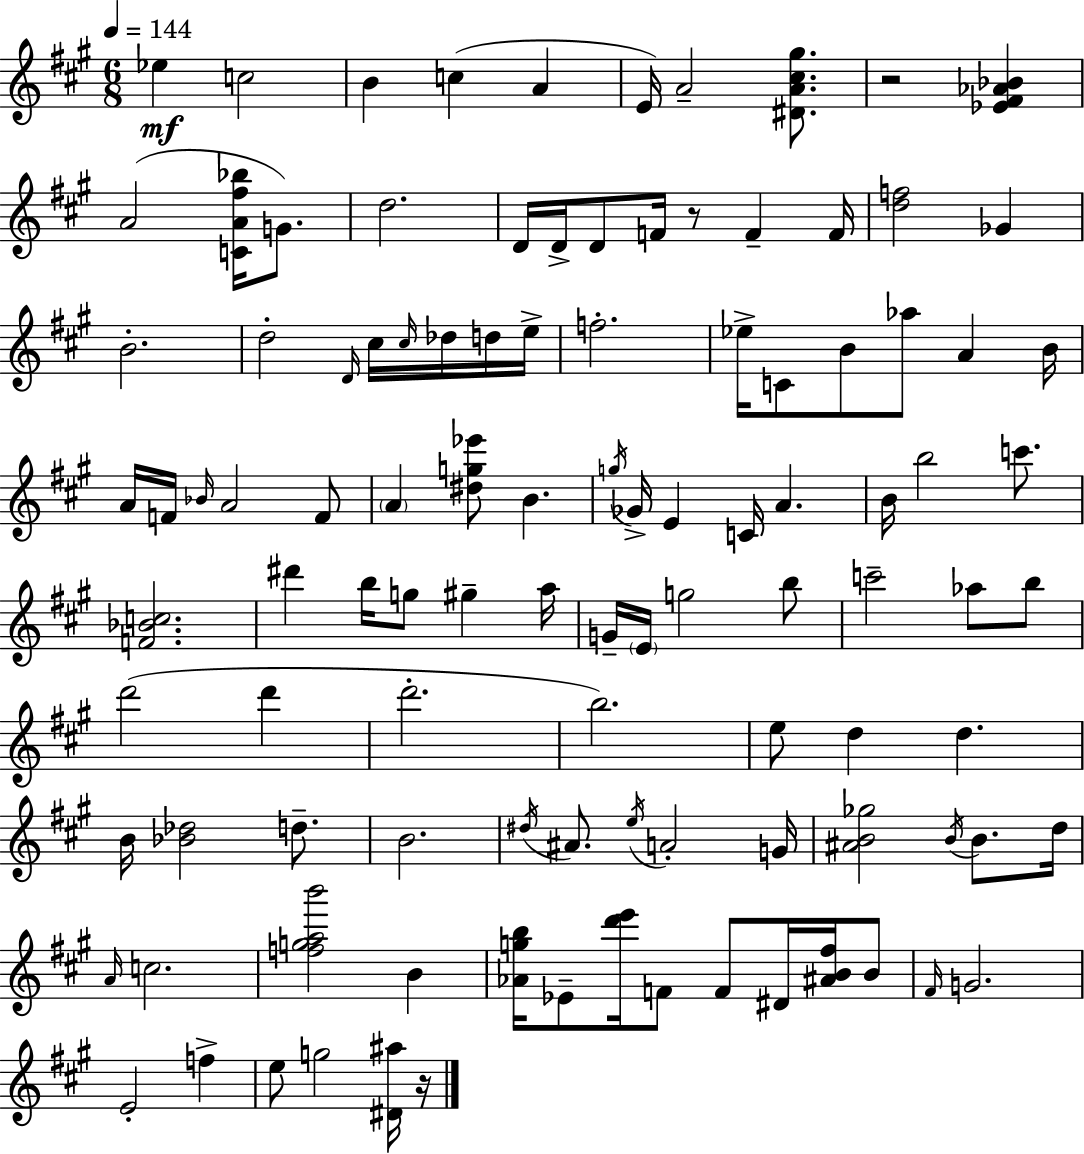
Eb5/q C5/h B4/q C5/q A4/q E4/s A4/h [D#4,A4,C#5,G#5]/e. R/h [Eb4,F#4,Ab4,Bb4]/q A4/h [C4,A4,F#5,Bb5]/s G4/e. D5/h. D4/s D4/s D4/e F4/s R/e F4/q F4/s [D5,F5]/h Gb4/q B4/h. D5/h {D4/s} C#5/s {C#5/s} Db5/s D5/s E5/s F5/h. Eb5/s C4/e B4/e Ab5/e A4/q B4/s A4/s F4/s {Bb4/s} A4/h F4/e A4/q [D#5,G5,Eb6]/e B4/q. {G5/s} Gb4/s E4/q C4/s A4/q. B4/s B5/h C6/e. [F4,Bb4,C5]/h. D#6/q B5/s G5/e G#5/q A5/s G4/s E4/s G5/h B5/e C6/h Ab5/e B5/e D6/h D6/q D6/h. B5/h. E5/e D5/q D5/q. B4/s [Bb4,Db5]/h D5/e. B4/h. {D#5/s} A#4/e. {E5/s} A4/h G4/s [A#4,B4,Gb5]/h {B4/s} B4/e. D5/s {A4/s} C5/h. [F5,G5,A5,B6]/h B4/q [Ab4,G5,B5]/s Eb4/e [D6,E6]/s F4/e F4/e D#4/s [A#4,B4,F#5]/s B4/e {F#4/s} G4/h. E4/h F5/q E5/e G5/h [D#4,A#5]/s R/s